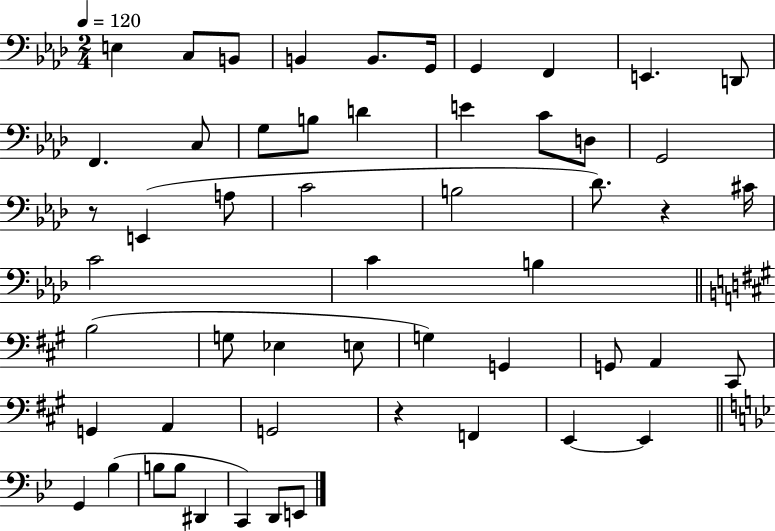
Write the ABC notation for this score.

X:1
T:
M:2/4
L:1/8
Q:1/4=120
K:Ab clef=bass
=E,2 C, =B,, | =B,,2 =B,,3/2 G,,/2 | G,,2 F,,2 | =E,,3 =D,, |
F,,3 C, | G, =B, =D2 | =E2 C =D, | G,,4 |
z (=E,,2 =A, | C4 | =B,4 | D3/2) z2 ^C/2 |
C4 | C2 =B,2 ||
K:A clef=bass
(B,4 | =G, _E,2 =E, | =G,2) =G,,2 | =G,, A,,2 C,, |
=G,,2 A,,2 | =G,,4 | z2 =F,,2 | E,,2- E,,2 ||
K:Gm clef=bass
G,,2 (B,2 | =B, =B, ^D,,2 | C,,2) D,, =E,, |]